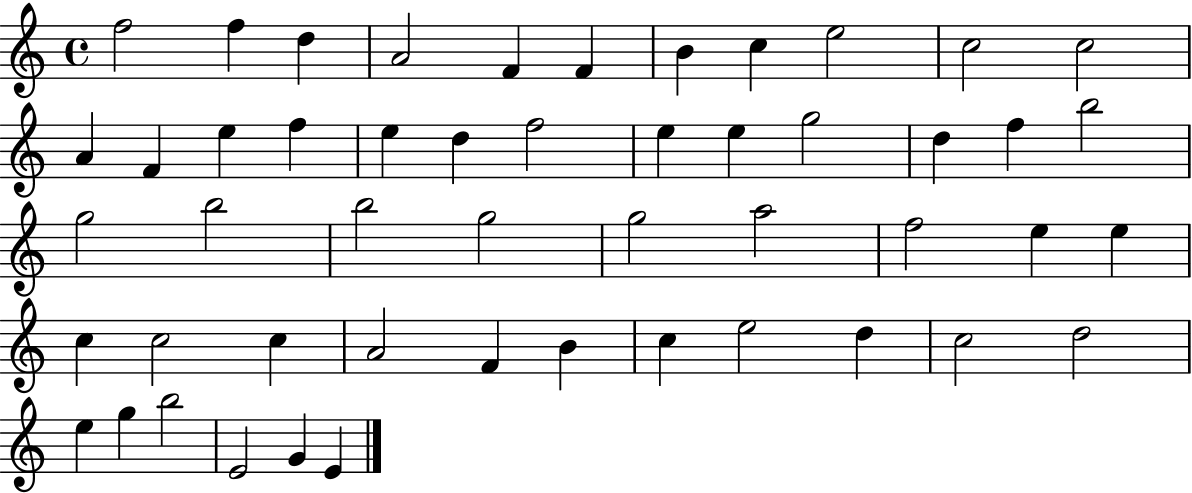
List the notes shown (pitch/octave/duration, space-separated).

F5/h F5/q D5/q A4/h F4/q F4/q B4/q C5/q E5/h C5/h C5/h A4/q F4/q E5/q F5/q E5/q D5/q F5/h E5/q E5/q G5/h D5/q F5/q B5/h G5/h B5/h B5/h G5/h G5/h A5/h F5/h E5/q E5/q C5/q C5/h C5/q A4/h F4/q B4/q C5/q E5/h D5/q C5/h D5/h E5/q G5/q B5/h E4/h G4/q E4/q